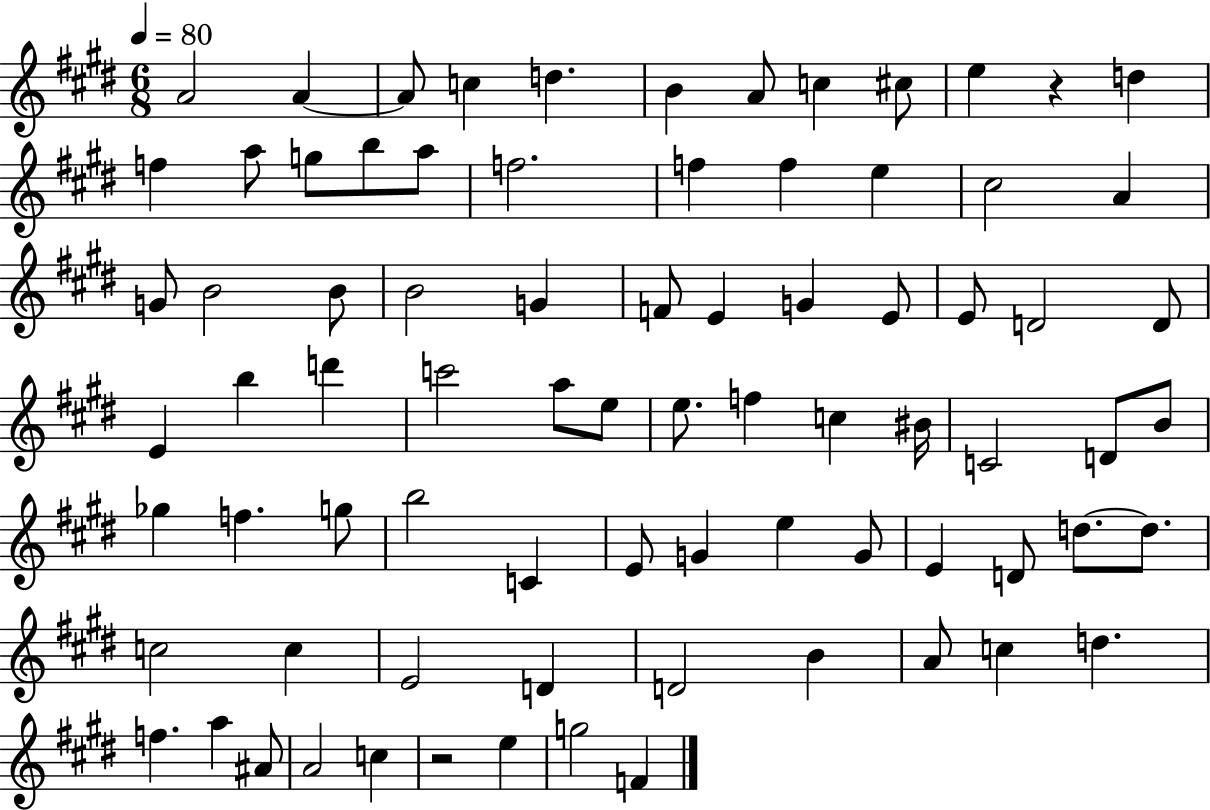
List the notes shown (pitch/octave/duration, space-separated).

A4/h A4/q A4/e C5/q D5/q. B4/q A4/e C5/q C#5/e E5/q R/q D5/q F5/q A5/e G5/e B5/e A5/e F5/h. F5/q F5/q E5/q C#5/h A4/q G4/e B4/h B4/e B4/h G4/q F4/e E4/q G4/q E4/e E4/e D4/h D4/e E4/q B5/q D6/q C6/h A5/e E5/e E5/e. F5/q C5/q B#4/s C4/h D4/e B4/e Gb5/q F5/q. G5/e B5/h C4/q E4/e G4/q E5/q G4/e E4/q D4/e D5/e. D5/e. C5/h C5/q E4/h D4/q D4/h B4/q A4/e C5/q D5/q. F5/q. A5/q A#4/e A4/h C5/q R/h E5/q G5/h F4/q